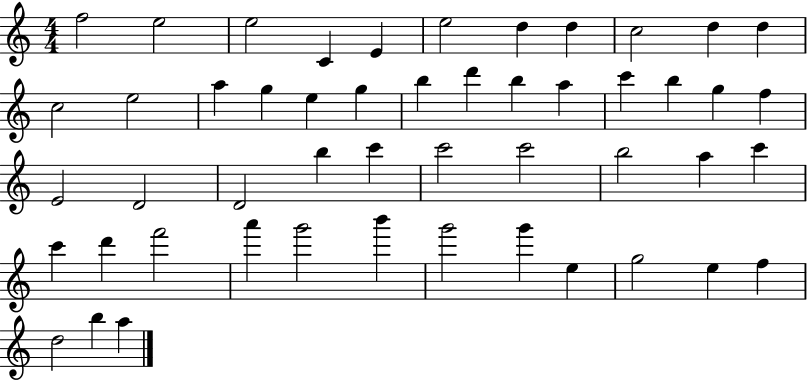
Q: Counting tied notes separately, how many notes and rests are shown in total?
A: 50